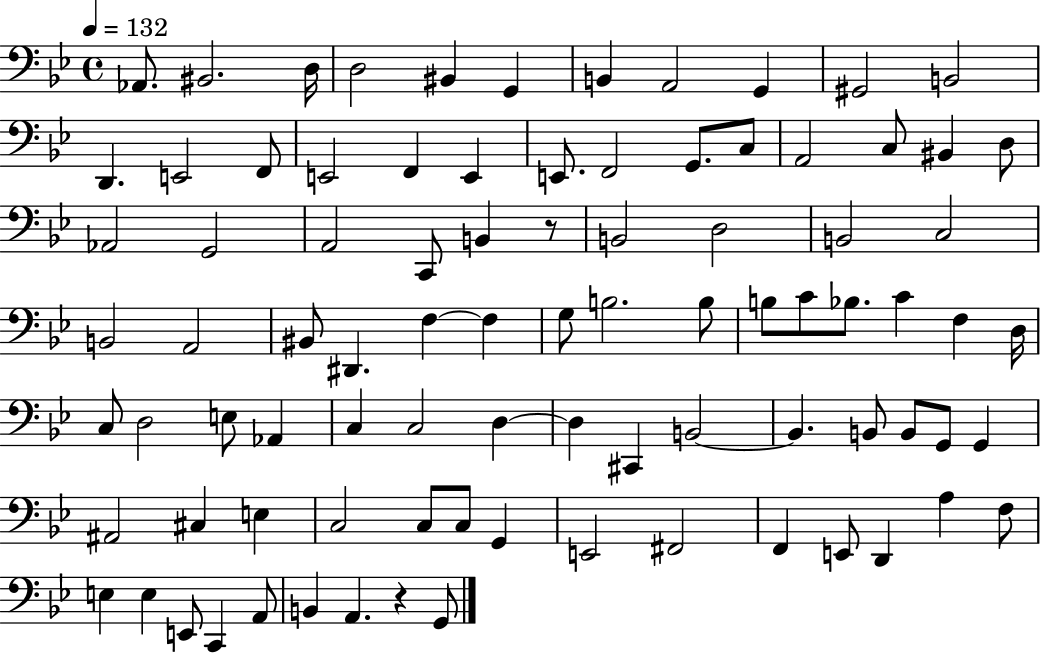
{
  \clef bass
  \time 4/4
  \defaultTimeSignature
  \key bes \major
  \tempo 4 = 132
  aes,8. bis,2. d16 | d2 bis,4 g,4 | b,4 a,2 g,4 | gis,2 b,2 | \break d,4. e,2 f,8 | e,2 f,4 e,4 | e,8. f,2 g,8. c8 | a,2 c8 bis,4 d8 | \break aes,2 g,2 | a,2 c,8 b,4 r8 | b,2 d2 | b,2 c2 | \break b,2 a,2 | bis,8 dis,4. f4~ f4 | g8 b2. b8 | b8 c'8 bes8. c'4 f4 d16 | \break c8 d2 e8 aes,4 | c4 c2 d4~ | d4 cis,4 b,2~ | b,4. b,8 b,8 g,8 g,4 | \break ais,2 cis4 e4 | c2 c8 c8 g,4 | e,2 fis,2 | f,4 e,8 d,4 a4 f8 | \break e4 e4 e,8 c,4 a,8 | b,4 a,4. r4 g,8 | \bar "|."
}